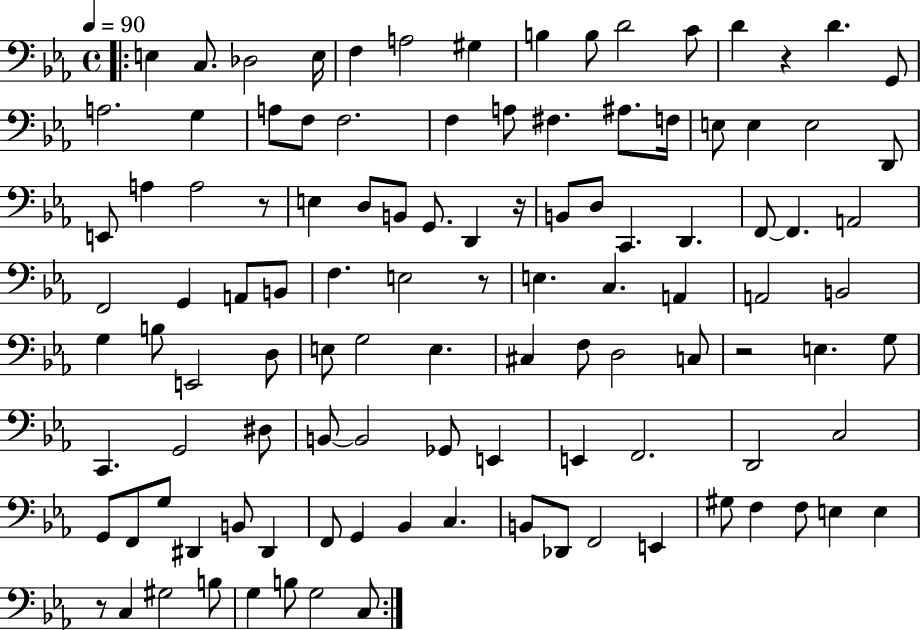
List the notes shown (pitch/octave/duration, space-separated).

E3/q C3/e. Db3/h E3/s F3/q A3/h G#3/q B3/q B3/e D4/h C4/e D4/q R/q D4/q. G2/e A3/h. G3/q A3/e F3/e F3/h. F3/q A3/e F#3/q. A#3/e. F3/s E3/e E3/q E3/h D2/e E2/e A3/q A3/h R/e E3/q D3/e B2/e G2/e. D2/q R/s B2/e D3/e C2/q. D2/q. F2/e F2/q. A2/h F2/h G2/q A2/e B2/e F3/q. E3/h R/e E3/q. C3/q. A2/q A2/h B2/h G3/q B3/e E2/h D3/e E3/e G3/h E3/q. C#3/q F3/e D3/h C3/e R/h E3/q. G3/e C2/q. G2/h D#3/e B2/e B2/h Gb2/e E2/q E2/q F2/h. D2/h C3/h G2/e F2/e G3/e D#2/q B2/e D#2/q F2/e G2/q Bb2/q C3/q. B2/e Db2/e F2/h E2/q G#3/e F3/q F3/e E3/q E3/q R/e C3/q G#3/h B3/e G3/q B3/e G3/h C3/e